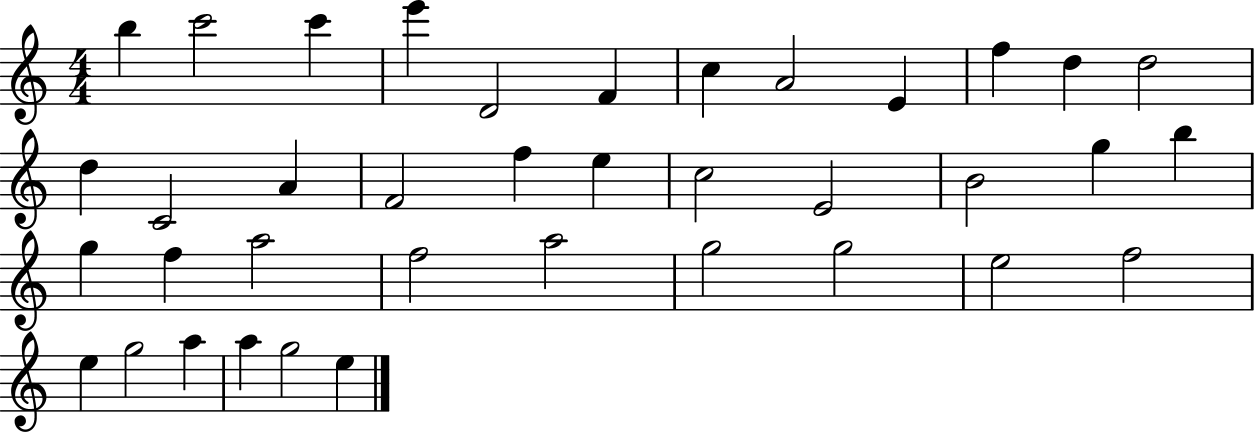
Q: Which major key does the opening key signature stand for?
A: C major